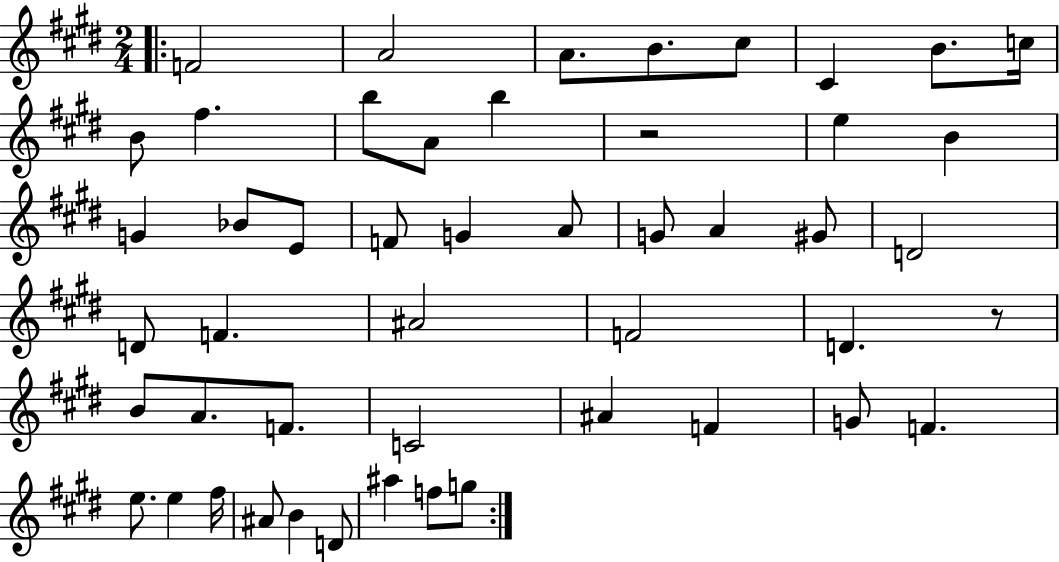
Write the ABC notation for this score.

X:1
T:
M:2/4
L:1/8
K:E
|: =F4 | A4 | A3/2 B3/2 c | C2 B3/2 =c/2 |
B f3 | b A b2 | z4 | e2 B2 |
=G2 _B E | =F =G2 A | =G A2 ^G | =D4 |
=D =F3 | ^A4 | =F4 | =D3 z |
B A3/2 =F3/2 | =C4 | ^A2 =F2 | =G =F3 |
e3/2 e2 f/2 | ^A B2 =D | ^a2 =f =g :|